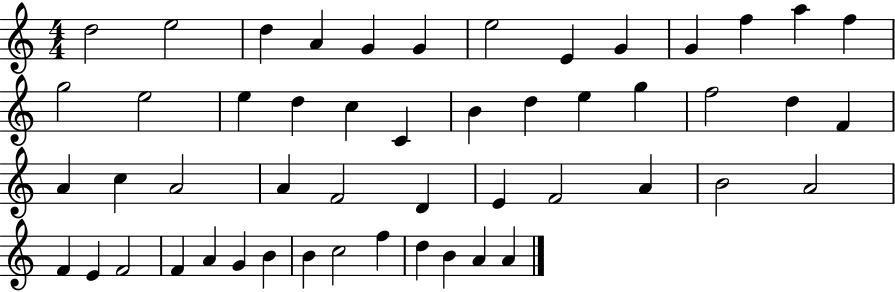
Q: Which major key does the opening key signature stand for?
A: C major